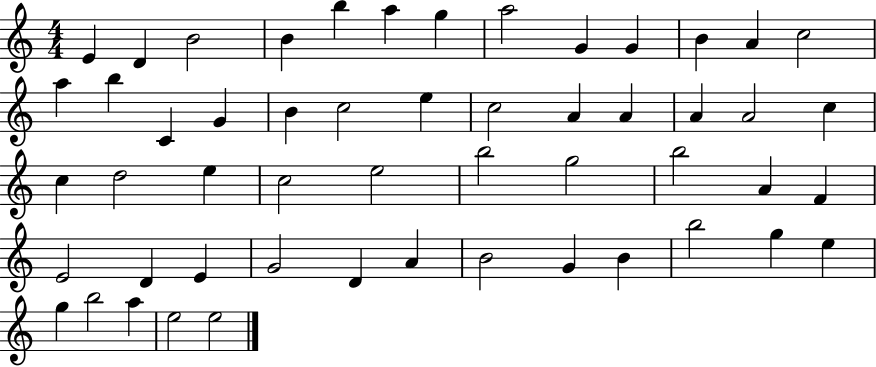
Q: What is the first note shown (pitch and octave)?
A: E4